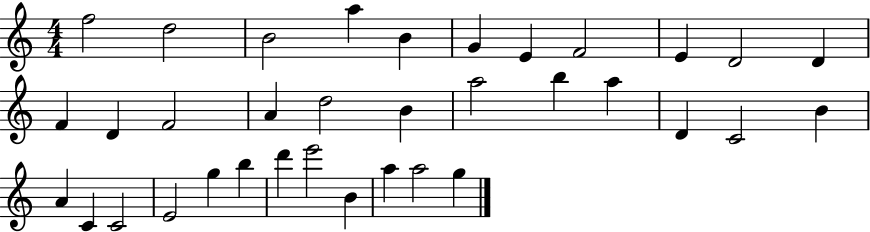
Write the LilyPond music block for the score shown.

{
  \clef treble
  \numericTimeSignature
  \time 4/4
  \key c \major
  f''2 d''2 | b'2 a''4 b'4 | g'4 e'4 f'2 | e'4 d'2 d'4 | \break f'4 d'4 f'2 | a'4 d''2 b'4 | a''2 b''4 a''4 | d'4 c'2 b'4 | \break a'4 c'4 c'2 | e'2 g''4 b''4 | d'''4 e'''2 b'4 | a''4 a''2 g''4 | \break \bar "|."
}